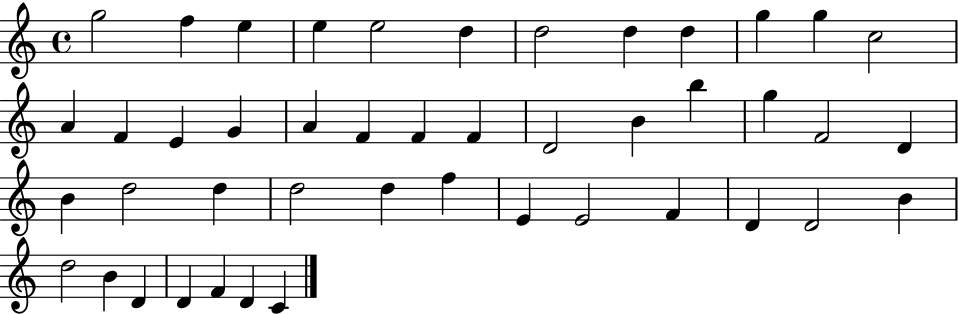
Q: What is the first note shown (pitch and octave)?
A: G5